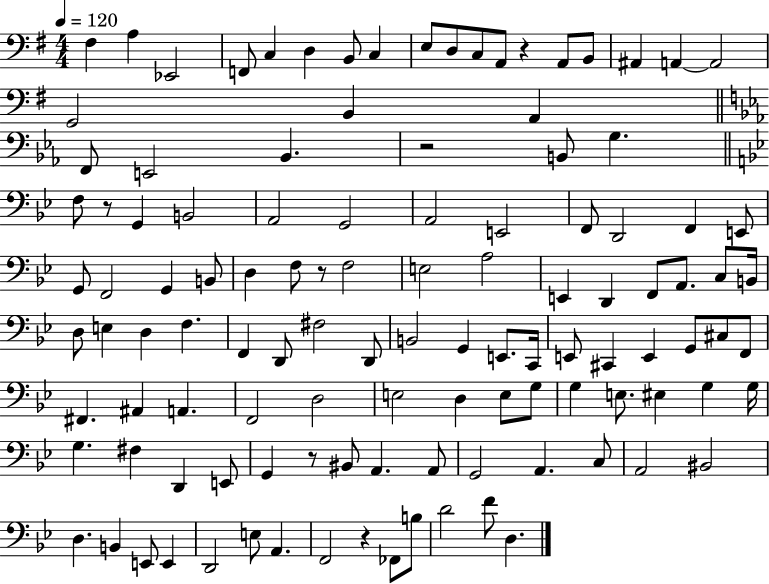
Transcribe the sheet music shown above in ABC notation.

X:1
T:
M:4/4
L:1/8
Q:1/4=120
K:G clef=bass
F,2 A,2 _E,,4 | =F,, C,2 D,2 B,, C,2 | E, D, C, A,, z2 A,, B,, | ^A,,2 =A,,2- =A,,4 |
G,,4 B,,2 A,,2 ||
K:Eb clef=bass
F,, =E,,4 B,,3 | z4 =B,, G,3 ||
K:Bb clef=bass
F, z G,,2 =B,,4 | A,,4 G,,4 | A,,4 =E,,4 | F,, D,,4 F,,2 =E,, |
G,, F,,4 G,,2 =B,, | D,2 F, z F,4 | =E,4 A,4 | =E,,2 D,,2 F,, A,,3/2 C, =B,,/2 |
D, =E,2 D,2 F,3 | F,,2 D,, ^F,4 D,, | =B,,4 G,,2 =E,,3/2 C,,/2 | =E,, ^C,,2 =E,,2 G,, ^C, F,, |
^F,,3 ^A,,2 =A,,3 | F,,4 D,4 | =E,4 D,2 =E, G, | G,2 =E,3/2 ^E,2 G,2 G,/2 |
G,3 ^F,2 D,,2 =E,, | G,,2 z ^B,, A,,3 A,, | G,,4 A,,3 C, | A,,4 ^B,,4 |
D,3 =B,,2 =E,, =E,,2 | D,,4 =E, A,,3 | F,,4 z2 _F,, =B, | D4 F D,3 |]